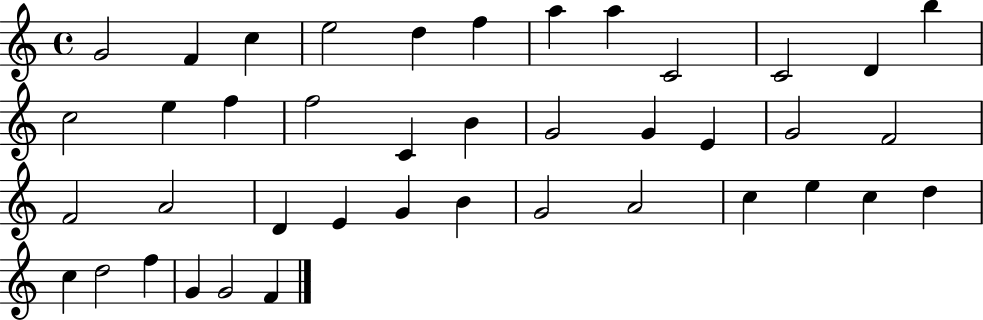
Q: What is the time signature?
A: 4/4